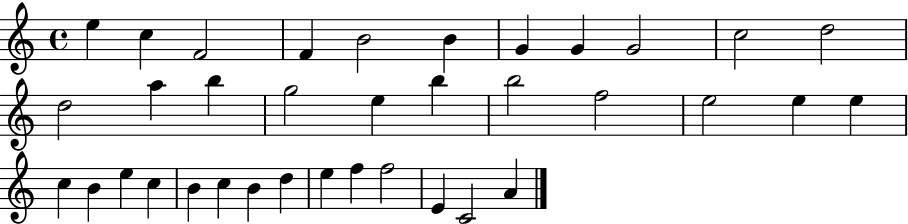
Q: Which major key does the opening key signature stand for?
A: C major